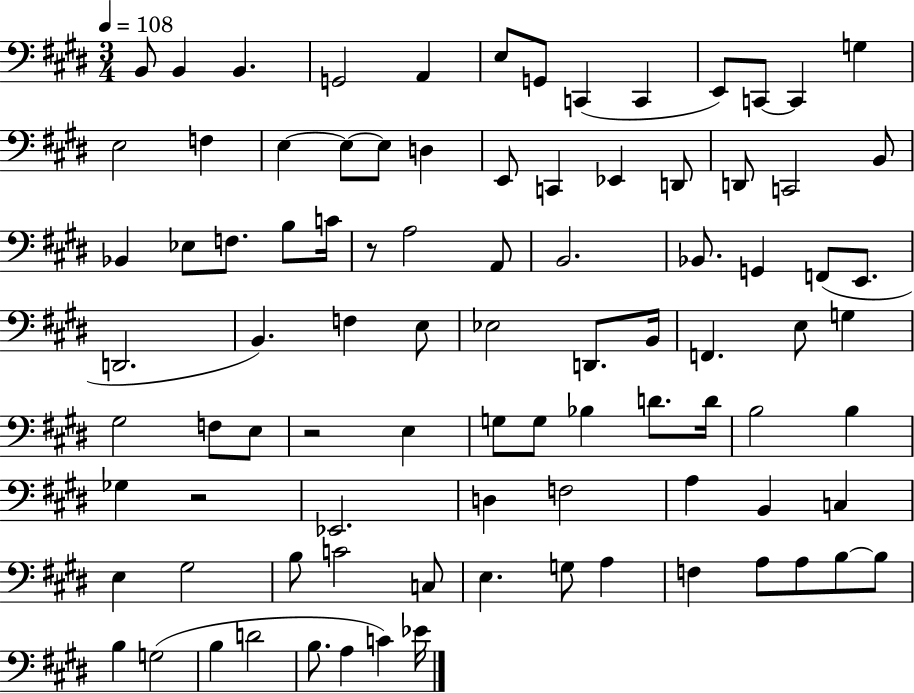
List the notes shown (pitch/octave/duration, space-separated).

B2/e B2/q B2/q. G2/h A2/q E3/e G2/e C2/q C2/q E2/e C2/e C2/q G3/q E3/h F3/q E3/q E3/e E3/e D3/q E2/e C2/q Eb2/q D2/e D2/e C2/h B2/e Bb2/q Eb3/e F3/e. B3/e C4/s R/e A3/h A2/e B2/h. Bb2/e. G2/q F2/e E2/e. D2/h. B2/q. F3/q E3/e Eb3/h D2/e. B2/s F2/q. E3/e G3/q G#3/h F3/e E3/e R/h E3/q G3/e G3/e Bb3/q D4/e. D4/s B3/h B3/q Gb3/q R/h Eb2/h. D3/q F3/h A3/q B2/q C3/q E3/q G#3/h B3/e C4/h C3/e E3/q. G3/e A3/q F3/q A3/e A3/e B3/e B3/e B3/q G3/h B3/q D4/h B3/e. A3/q C4/q Eb4/s